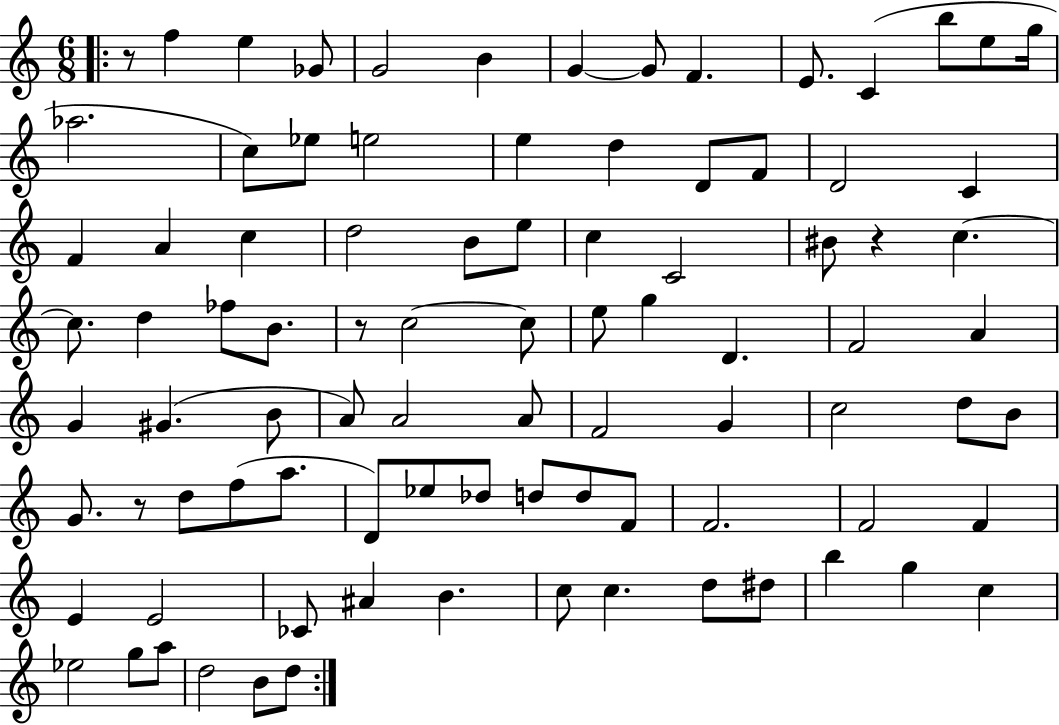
{
  \clef treble
  \numericTimeSignature
  \time 6/8
  \key c \major
  \repeat volta 2 { \bar ".|:" r8 f''4 e''4 ges'8 | g'2 b'4 | g'4~ g'8 f'4. | e'8. c'4( b''8 e''8 g''16 | \break aes''2. | c''8) ees''8 e''2 | e''4 d''4 d'8 f'8 | d'2 c'4 | \break f'4 a'4 c''4 | d''2 b'8 e''8 | c''4 c'2 | bis'8 r4 c''4.~ | \break c''8. d''4 fes''8 b'8. | r8 c''2~ c''8 | e''8 g''4 d'4. | f'2 a'4 | \break g'4 gis'4.( b'8 | a'8) a'2 a'8 | f'2 g'4 | c''2 d''8 b'8 | \break g'8. r8 d''8 f''8( a''8. | d'8) ees''8 des''8 d''8 d''8 f'8 | f'2. | f'2 f'4 | \break e'4 e'2 | ces'8 ais'4 b'4. | c''8 c''4. d''8 dis''8 | b''4 g''4 c''4 | \break ees''2 g''8 a''8 | d''2 b'8 d''8 | }
}